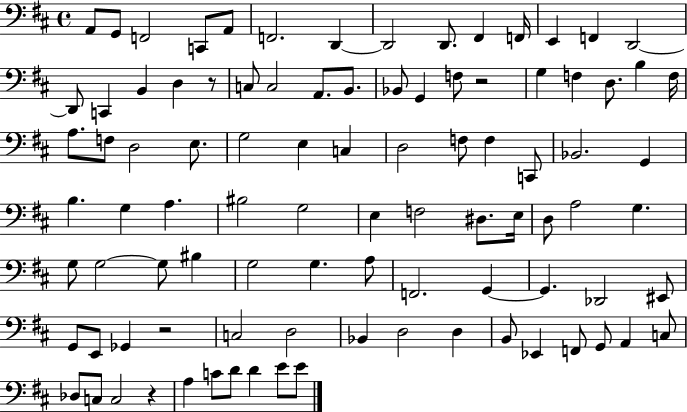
A2/e G2/e F2/h C2/e A2/e F2/h. D2/q D2/h D2/e. F#2/q F2/s E2/q F2/q D2/h D2/e C2/q B2/q D3/q R/e C3/e C3/h A2/e. B2/e. Bb2/e G2/q F3/e R/h G3/q F3/q D3/e. B3/q F3/s A3/e. F3/e D3/h E3/e. G3/h E3/q C3/q D3/h F3/e F3/q C2/e Bb2/h. G2/q B3/q. G3/q A3/q. B#3/h G3/h E3/q F3/h D#3/e. E3/s D3/e A3/h G3/q. G3/e G3/h G3/e B#3/q G3/h G3/q. A3/e F2/h. G2/q G2/q. Db2/h E#2/e G2/e E2/e Gb2/q R/h C3/h D3/h Bb2/q D3/h D3/q B2/e Eb2/q F2/e G2/e A2/q C3/e Db3/e C3/e C3/h R/q A3/q C4/e D4/e D4/q E4/e E4/e